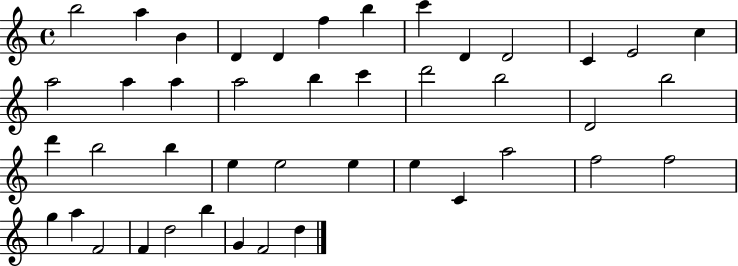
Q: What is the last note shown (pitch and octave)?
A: D5